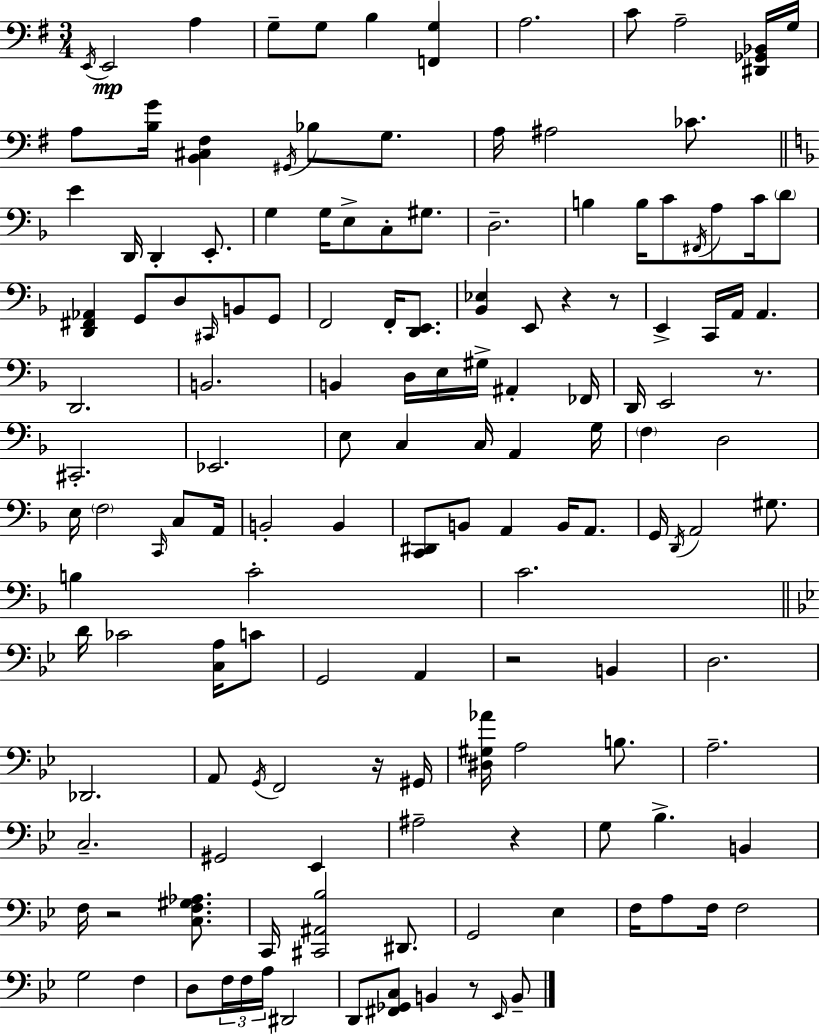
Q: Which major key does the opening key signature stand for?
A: G major